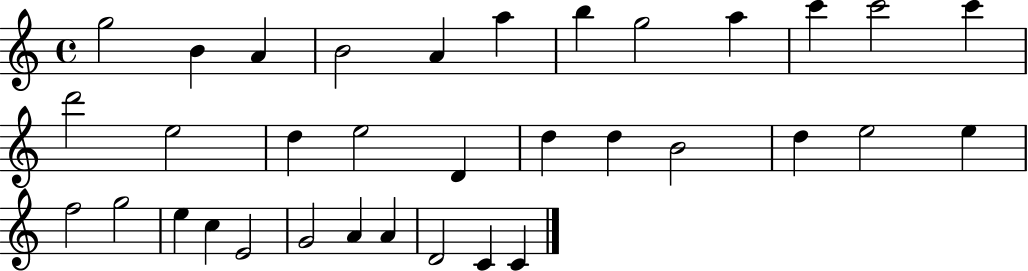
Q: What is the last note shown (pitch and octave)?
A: C4